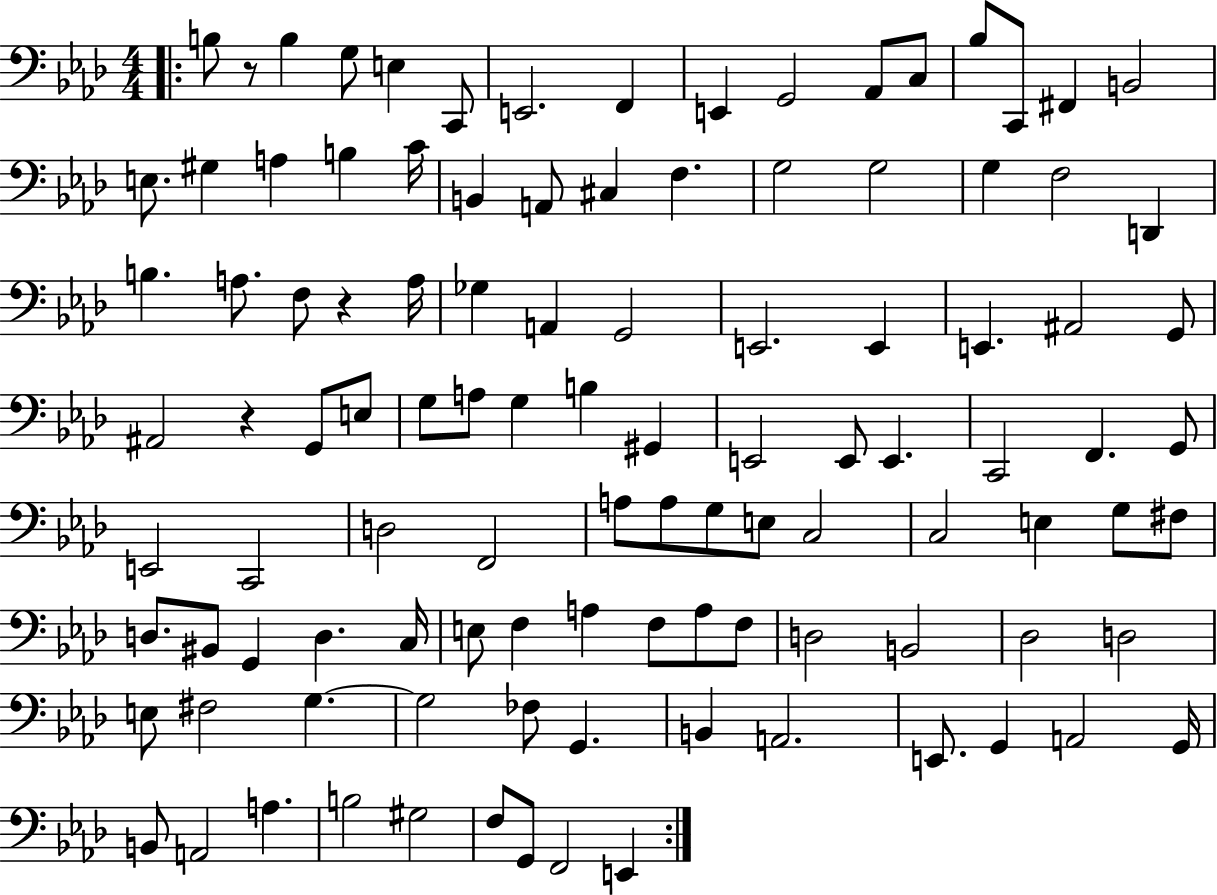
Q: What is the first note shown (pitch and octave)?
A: B3